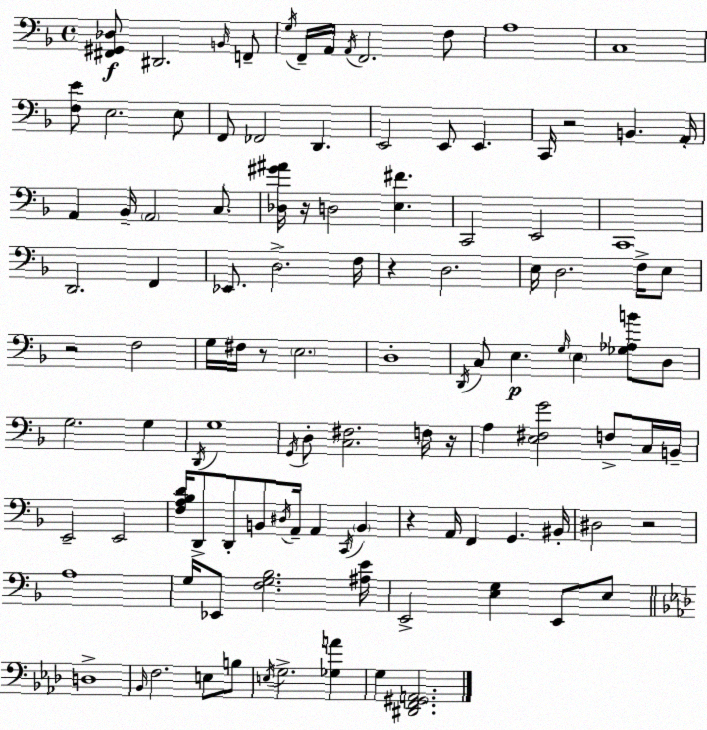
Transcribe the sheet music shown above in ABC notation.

X:1
T:
M:C
L:1/8
K:F clef=bass
!f![^F,,^G,,_D,] ^D,,6 {=B,,/2} !tenuto!=F,, | {/G,/2} !tenuto!F,,/2 A,,/2 {/A,,/2} F,,6 F, | A,8 | C,8 |
[F,E] E,6 E, | F,, _F,,4 D,,3 | E,,4 E,, E,,3 | C,,/2 z4 =B,,3 .A,,/2 |
A,,2 !tenuto!B,,/2 A,,4 C,3/2 | [_D,^G^A]/2 z/2 =D,4 [E,^F]3 | C,,4 E,,4 | C,,8 |
D,,6 F,,2 | _E,,3/2 !accent!D,6 F,/2 | z2 D,6 | E,/2 D,6 !accent!F,/2 E, |
z4 F,4 | G,/2 ^F,/2 z E,6 | .D,8 | {/D,,/2} C, !p!E,3 {G,/2} E,2 [_G,_A,=B] D, |
G,6 G,2 | {/D,,/2} G,8 | {/G,,/2} .D, [C,^F,]6 =F,/2 z/2 | A,2 [E,^F,G]4 !accent!=F, C,/2 !tenuto!=B,,/2 |
!tenuto!E,,4 E,,4 | [F,A,B,D]/2 !accent!D,, .D,, =B,, {/^D,/2} !tenuto!A,,/2 A,,2 {/C,,/2} =B,,2 | z2 A,,/2 F,,2 G,,3 .^B,,/2 | ^D,4 z4 |
A,8 | G,/2 _E,, [F,G,B,]6 [^A,=E]/2 | !accent!E,,4 [E,G,]2 E,, E, ||
K:Fm clef=bass
!accent!=D,8 | {B,,/2} F,6 =E, =B, | {/=E,/2} !accent!G,6 [_G,=A]2 | G,2 [^D,,F,,^G,,=A,,]6 |]